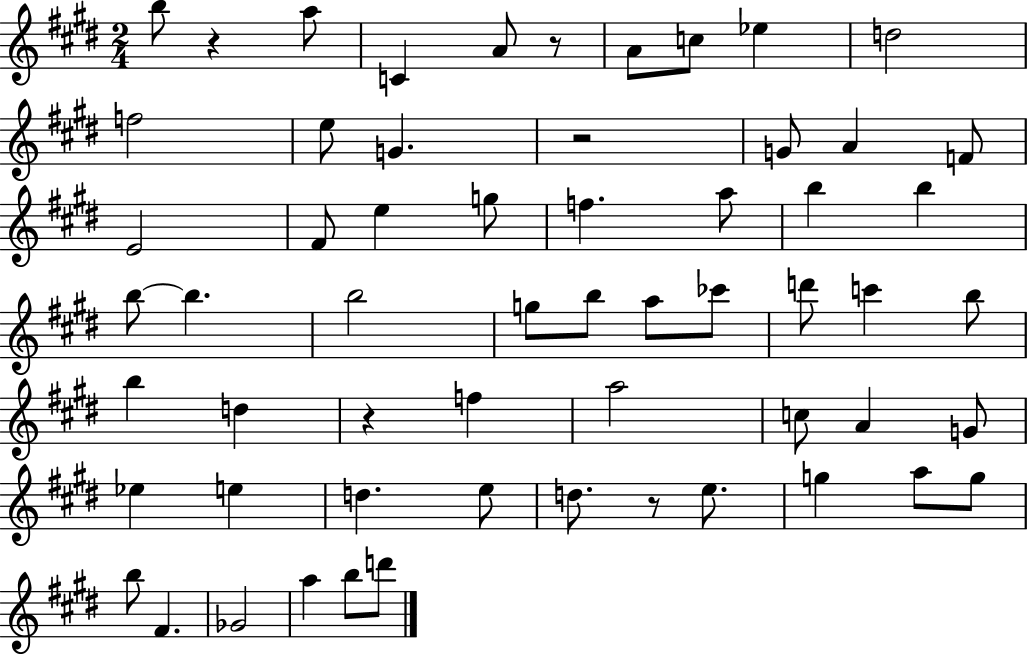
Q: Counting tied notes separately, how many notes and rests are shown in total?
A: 59